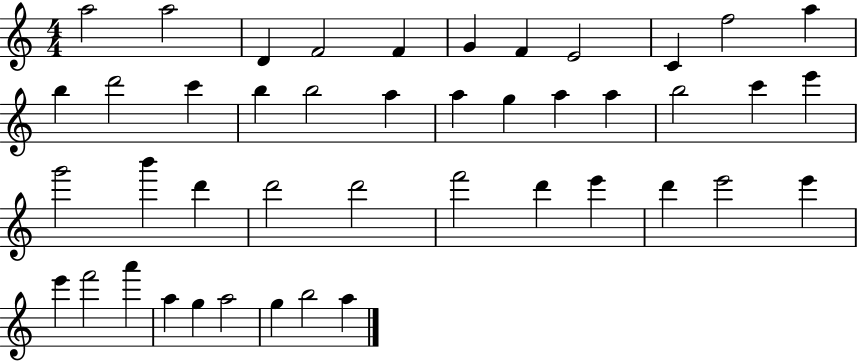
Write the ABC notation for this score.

X:1
T:
M:4/4
L:1/8
K:C
a4 a4 | D2 F4 F2 | G2 F2 E4 | C2 f4 a2 |
b2 d'4 c'2 | b2 b4 a2 | a2 g2 a2 a2 | b4 c'2 e'2 |
g'4 b'2 d'2 | d'4 d'4 | f'4 d'2 e'2 | d'2 e'4 e'2 |
e'2 f'4 a'2 | a2 g2 a4 | g2 b4 a2 |]